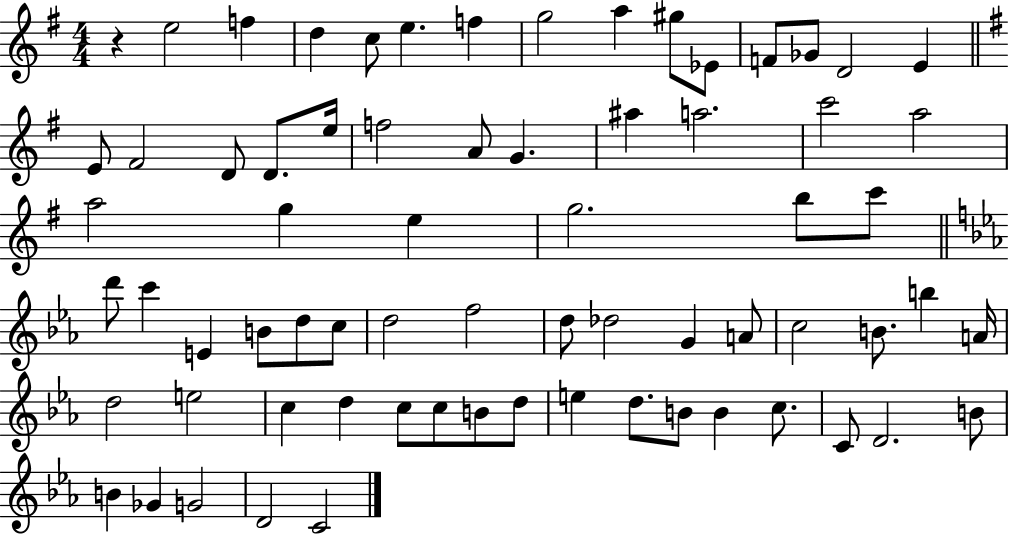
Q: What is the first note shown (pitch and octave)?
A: E5